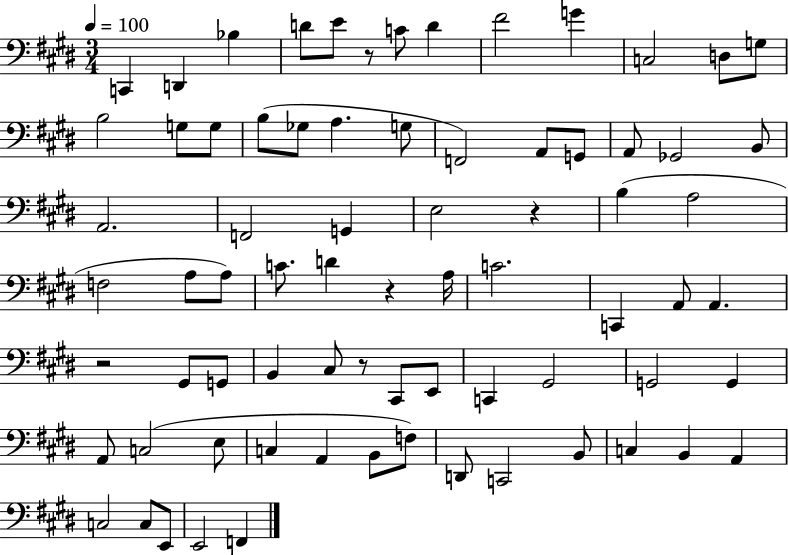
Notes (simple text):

C2/q D2/q Bb3/q D4/e E4/e R/e C4/e D4/q F#4/h G4/q C3/h D3/e G3/e B3/h G3/e G3/e B3/e Gb3/e A3/q. G3/e F2/h A2/e G2/e A2/e Gb2/h B2/e A2/h. F2/h G2/q E3/h R/q B3/q A3/h F3/h A3/e A3/e C4/e. D4/q R/q A3/s C4/h. C2/q A2/e A2/q. R/h G#2/e G2/e B2/q C#3/e R/e C#2/e E2/e C2/q G#2/h G2/h G2/q A2/e C3/h E3/e C3/q A2/q B2/e F3/e D2/e C2/h B2/e C3/q B2/q A2/q C3/h C3/e E2/e E2/h F2/q